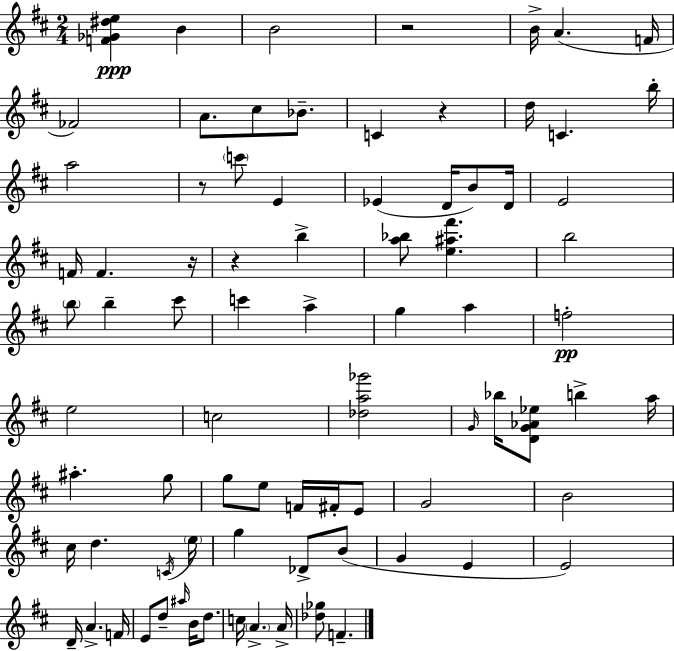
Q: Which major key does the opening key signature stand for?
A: D major